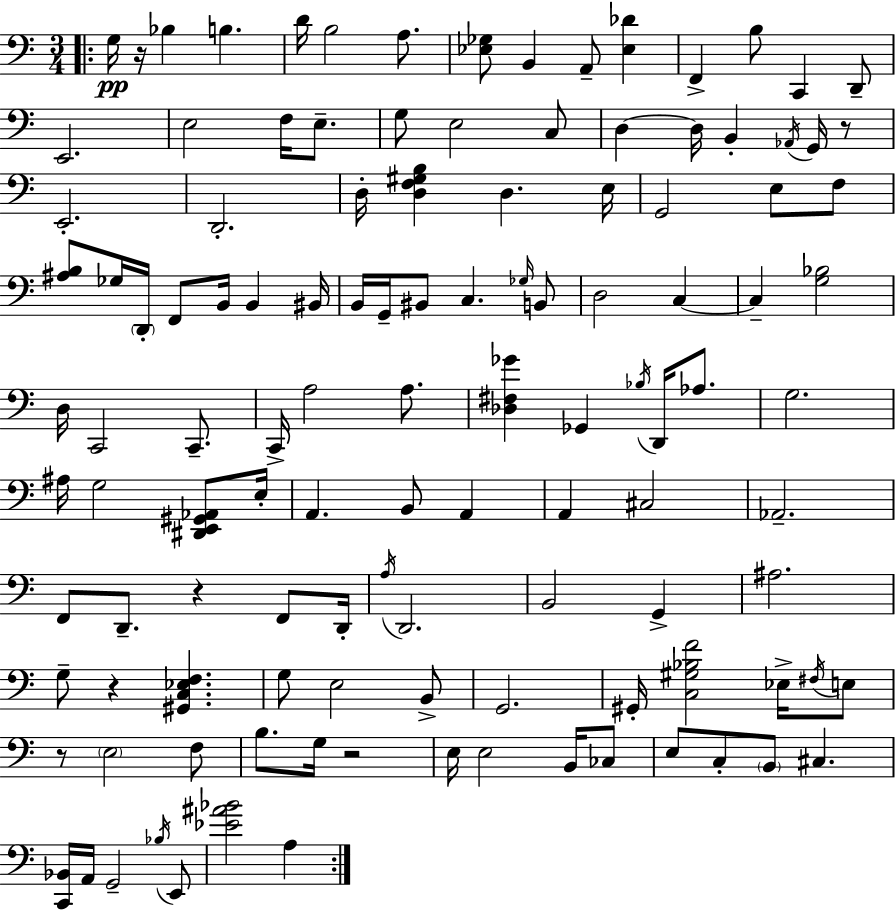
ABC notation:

X:1
T:
M:3/4
L:1/8
K:Am clef=bass
|: !pp!G,/2 z/2 _B,2 =B,3 | D/2 B,4 A,3/2 | [_E,_G,] B,,2 !tenuto!A,, [_E,_D]2 | !accent!F,,2 B, C,,2 !tenuto!D,, |
E,,6 | E,4 F,/2 !tenuto!E,3/2 | G, E,4 C, | D,2- D,/2 .B,,2 {/_A,,/2} G,,/2 z |
.E,,6 | .D,,6 | .D,/2 [D,F,^G,B,]2 D,3 E,/2 | G,,4 E, F, |
[^A,B,] _G,/2 .D,,/2 F,, B,,/2 B,,2 ^B,,/2 | B,,/2 !tenuto!G,,/2 ^B,, C,3 {_G,/2} =B,, | D,4 C,2- | !tenuto!C,2 [G,_B,]4 |
D,/2 C,,4 !tenuto!C,,3/2 | !accent!C,,/2 A,4 A,3/2 | [_D,^F,_G]2 _G,,2 {/_B,/2} =D,,/2 _A,3/2 | G,6 |
^A,/2 G,4 [^D,,E,,^G,,_A,,] .E,/2 | A,,3 B,, A,,2 | A,,2 ^C,4 | !tenuto!_A,,6 |
F,, !tenuto!D,,3/2 z2 F,, .D,,/2 | {/A,/2} D,,6 | B,,4 !accent!G,,2 | ^A,6 |
!tenuto!G, z2 [^G,,C,_E,F,]3 | G, E,4 !accent!B,, | G,,6 | .^G,,/2 [C,^G,_B,F]4 !accent!_E,/2 {/^F,/2} =E, |
z E,4 F, | B,3/2 G,/2 z4 | E,/2 E,4 B,,/2 _C, | E, .C, B,, ^C,3 |
[C,,_B,,]/2 A,,/2 !tenuto!G,,4 {/_B,/2} E,, | [_E^A_B]4 =A,2 :|